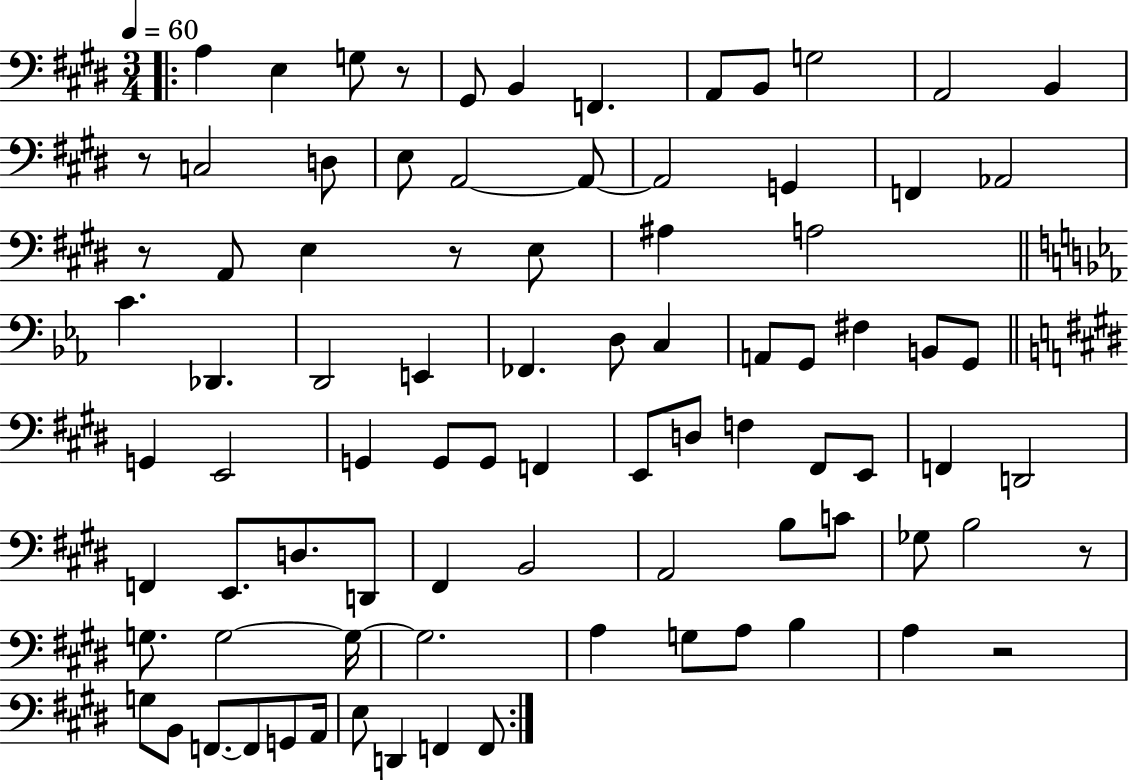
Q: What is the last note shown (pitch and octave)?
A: F2